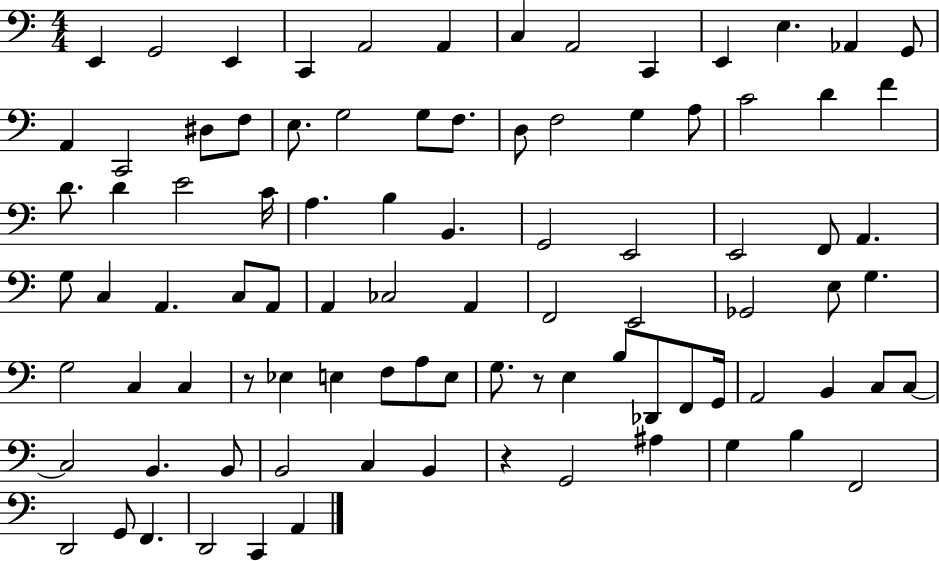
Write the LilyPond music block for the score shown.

{
  \clef bass
  \numericTimeSignature
  \time 4/4
  \key c \major
  e,4 g,2 e,4 | c,4 a,2 a,4 | c4 a,2 c,4 | e,4 e4. aes,4 g,8 | \break a,4 c,2 dis8 f8 | e8. g2 g8 f8. | d8 f2 g4 a8 | c'2 d'4 f'4 | \break d'8. d'4 e'2 c'16 | a4. b4 b,4. | g,2 e,2 | e,2 f,8 a,4. | \break g8 c4 a,4. c8 a,8 | a,4 ces2 a,4 | f,2 e,2 | ges,2 e8 g4. | \break g2 c4 c4 | r8 ees4 e4 f8 a8 e8 | g8. r8 e4 b8 des,8 f,8 g,16 | a,2 b,4 c8 c8~ | \break c2 b,4. b,8 | b,2 c4 b,4 | r4 g,2 ais4 | g4 b4 f,2 | \break d,2 g,8 f,4. | d,2 c,4 a,4 | \bar "|."
}